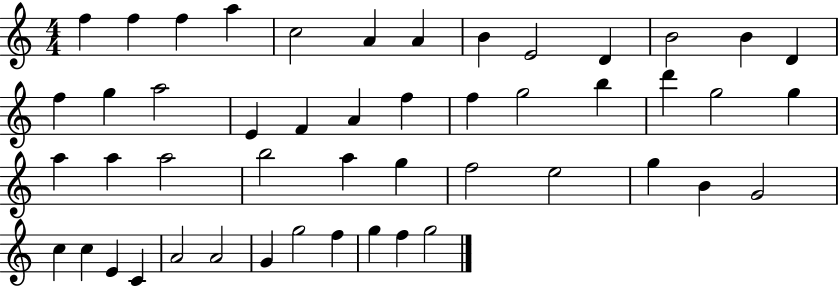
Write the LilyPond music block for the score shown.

{
  \clef treble
  \numericTimeSignature
  \time 4/4
  \key c \major
  f''4 f''4 f''4 a''4 | c''2 a'4 a'4 | b'4 e'2 d'4 | b'2 b'4 d'4 | \break f''4 g''4 a''2 | e'4 f'4 a'4 f''4 | f''4 g''2 b''4 | d'''4 g''2 g''4 | \break a''4 a''4 a''2 | b''2 a''4 g''4 | f''2 e''2 | g''4 b'4 g'2 | \break c''4 c''4 e'4 c'4 | a'2 a'2 | g'4 g''2 f''4 | g''4 f''4 g''2 | \break \bar "|."
}